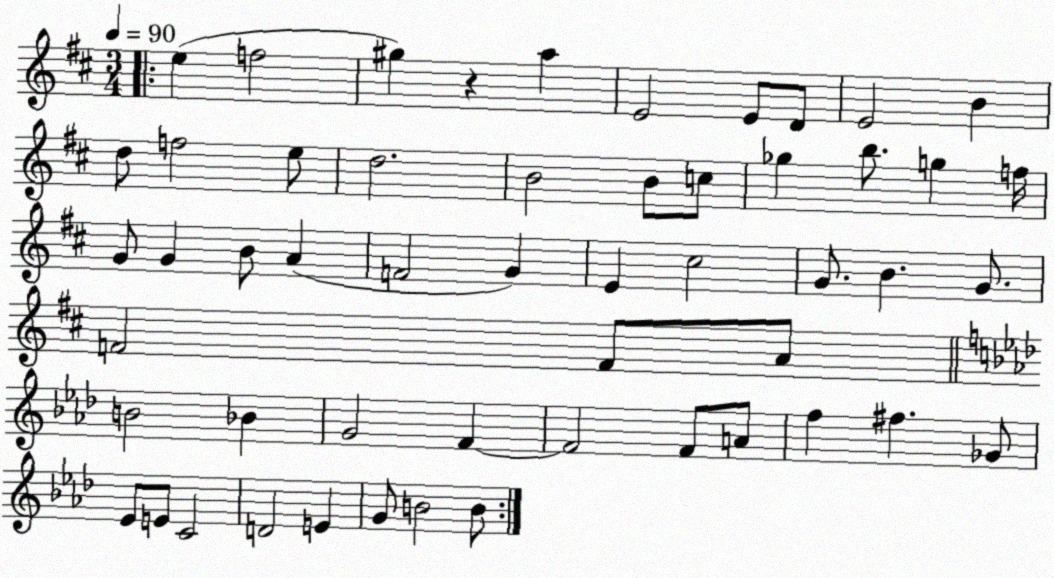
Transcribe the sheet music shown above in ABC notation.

X:1
T:
M:3/4
L:1/8
Q:1/4=90
K:D
|: (e2 =f4 | ^g2) z2 a2 | E4 E D | E4 B2 |
d =f4 e | d6 | B4 B =c | _g2 b3/2 =g2 =f/2 |
G G2 B (A2 | =F4 G2) | E2 c4 | G3/2 B3 G3/2 |
=F4 =F A ||
K:Ab
=B4 _B2 | G4 F2- | F4 F =A | f2 ^f3 _G |
E =E C4 | =D4 =E2 | G =B4 =B :|